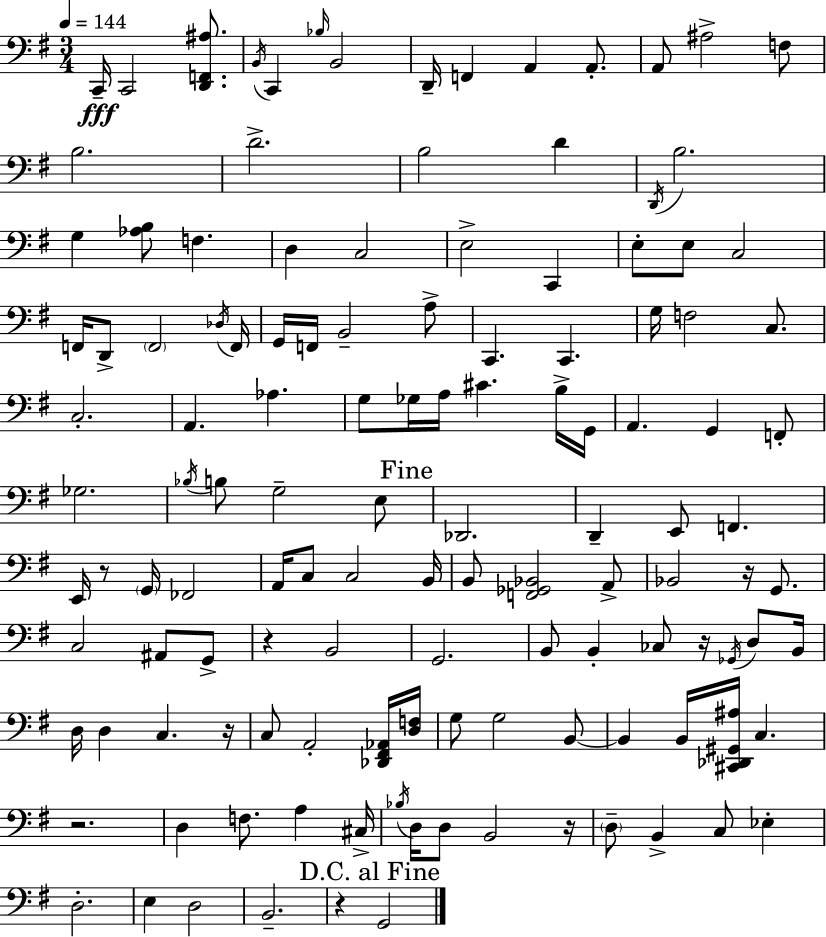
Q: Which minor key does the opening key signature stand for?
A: E minor